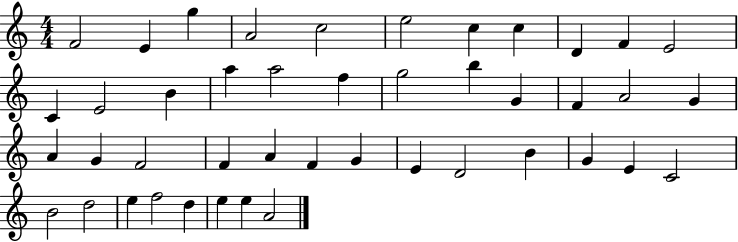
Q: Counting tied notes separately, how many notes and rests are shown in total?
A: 44